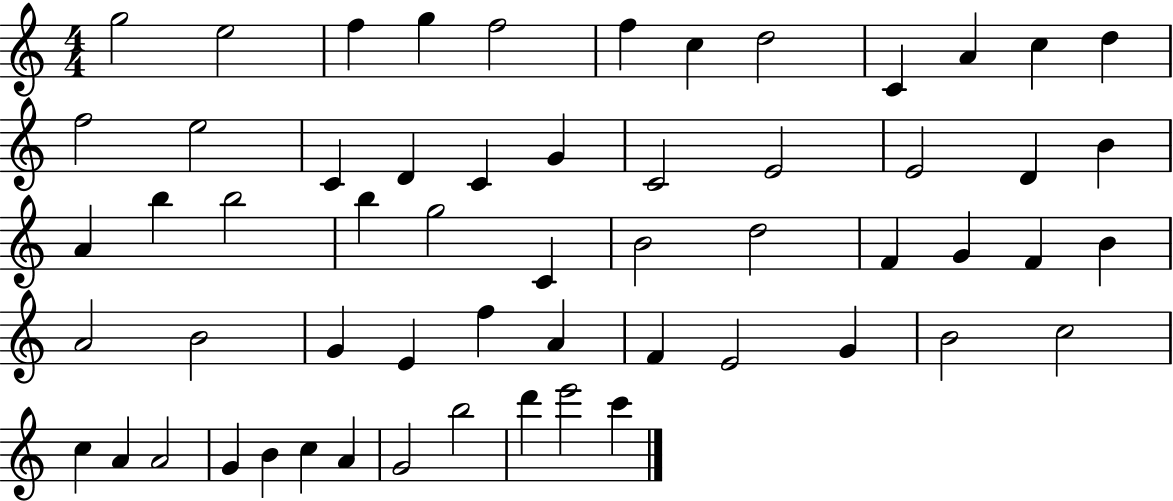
G5/h E5/h F5/q G5/q F5/h F5/q C5/q D5/h C4/q A4/q C5/q D5/q F5/h E5/h C4/q D4/q C4/q G4/q C4/h E4/h E4/h D4/q B4/q A4/q B5/q B5/h B5/q G5/h C4/q B4/h D5/h F4/q G4/q F4/q B4/q A4/h B4/h G4/q E4/q F5/q A4/q F4/q E4/h G4/q B4/h C5/h C5/q A4/q A4/h G4/q B4/q C5/q A4/q G4/h B5/h D6/q E6/h C6/q